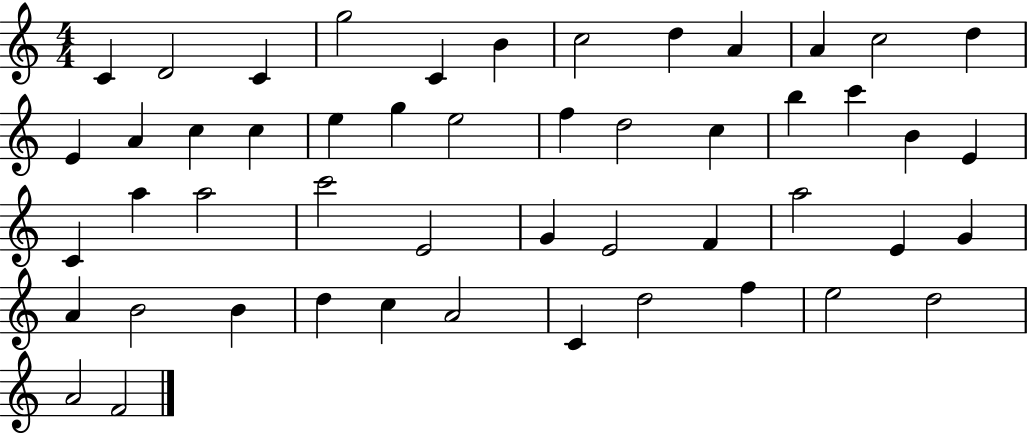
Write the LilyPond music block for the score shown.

{
  \clef treble
  \numericTimeSignature
  \time 4/4
  \key c \major
  c'4 d'2 c'4 | g''2 c'4 b'4 | c''2 d''4 a'4 | a'4 c''2 d''4 | \break e'4 a'4 c''4 c''4 | e''4 g''4 e''2 | f''4 d''2 c''4 | b''4 c'''4 b'4 e'4 | \break c'4 a''4 a''2 | c'''2 e'2 | g'4 e'2 f'4 | a''2 e'4 g'4 | \break a'4 b'2 b'4 | d''4 c''4 a'2 | c'4 d''2 f''4 | e''2 d''2 | \break a'2 f'2 | \bar "|."
}